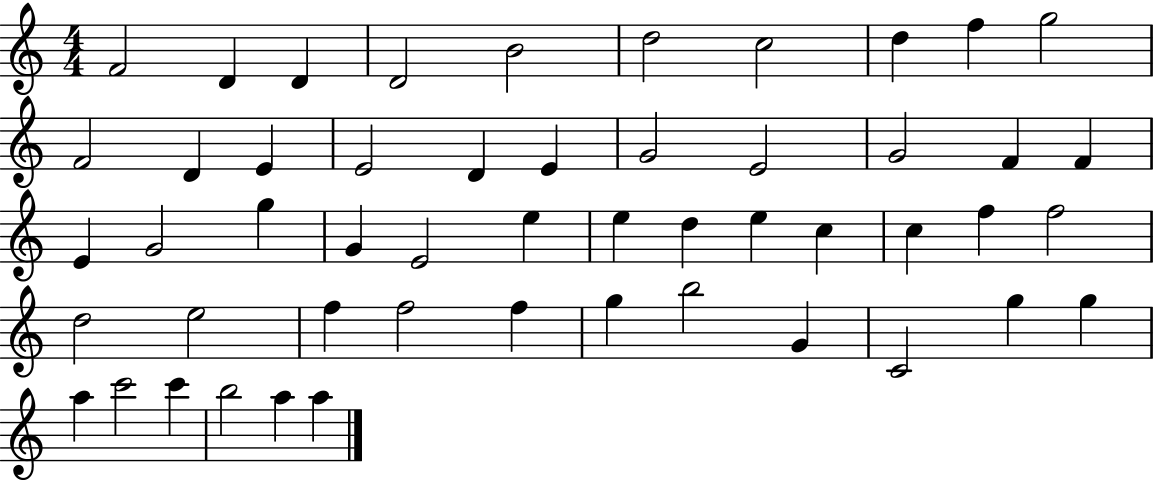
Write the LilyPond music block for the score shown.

{
  \clef treble
  \numericTimeSignature
  \time 4/4
  \key c \major
  f'2 d'4 d'4 | d'2 b'2 | d''2 c''2 | d''4 f''4 g''2 | \break f'2 d'4 e'4 | e'2 d'4 e'4 | g'2 e'2 | g'2 f'4 f'4 | \break e'4 g'2 g''4 | g'4 e'2 e''4 | e''4 d''4 e''4 c''4 | c''4 f''4 f''2 | \break d''2 e''2 | f''4 f''2 f''4 | g''4 b''2 g'4 | c'2 g''4 g''4 | \break a''4 c'''2 c'''4 | b''2 a''4 a''4 | \bar "|."
}